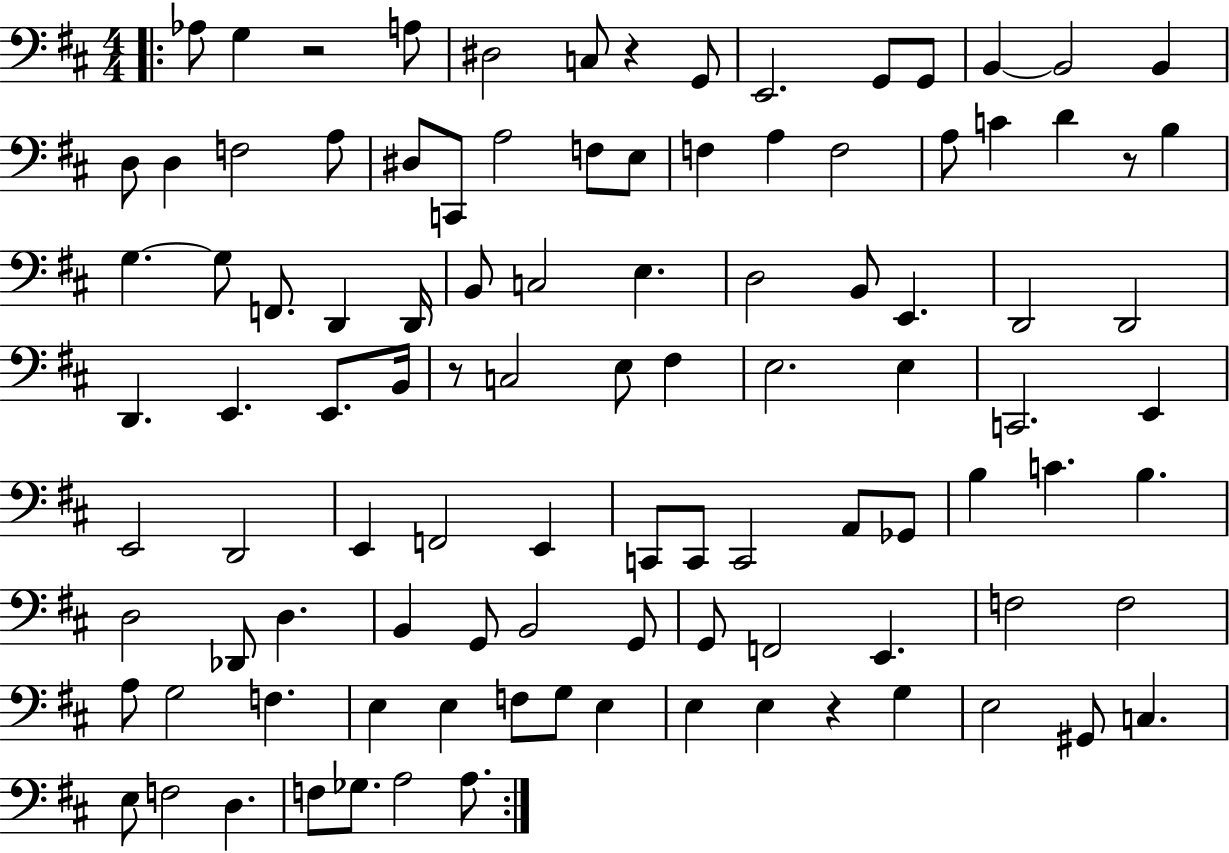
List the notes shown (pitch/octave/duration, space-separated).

Ab3/e G3/q R/h A3/e D#3/h C3/e R/q G2/e E2/h. G2/e G2/e B2/q B2/h B2/q D3/e D3/q F3/h A3/e D#3/e C2/e A3/h F3/e E3/e F3/q A3/q F3/h A3/e C4/q D4/q R/e B3/q G3/q. G3/e F2/e. D2/q D2/s B2/e C3/h E3/q. D3/h B2/e E2/q. D2/h D2/h D2/q. E2/q. E2/e. B2/s R/e C3/h E3/e F#3/q E3/h. E3/q C2/h. E2/q E2/h D2/h E2/q F2/h E2/q C2/e C2/e C2/h A2/e Gb2/e B3/q C4/q. B3/q. D3/h Db2/e D3/q. B2/q G2/e B2/h G2/e G2/e F2/h E2/q. F3/h F3/h A3/e G3/h F3/q. E3/q E3/q F3/e G3/e E3/q E3/q E3/q R/q G3/q E3/h G#2/e C3/q. E3/e F3/h D3/q. F3/e Gb3/e. A3/h A3/e.